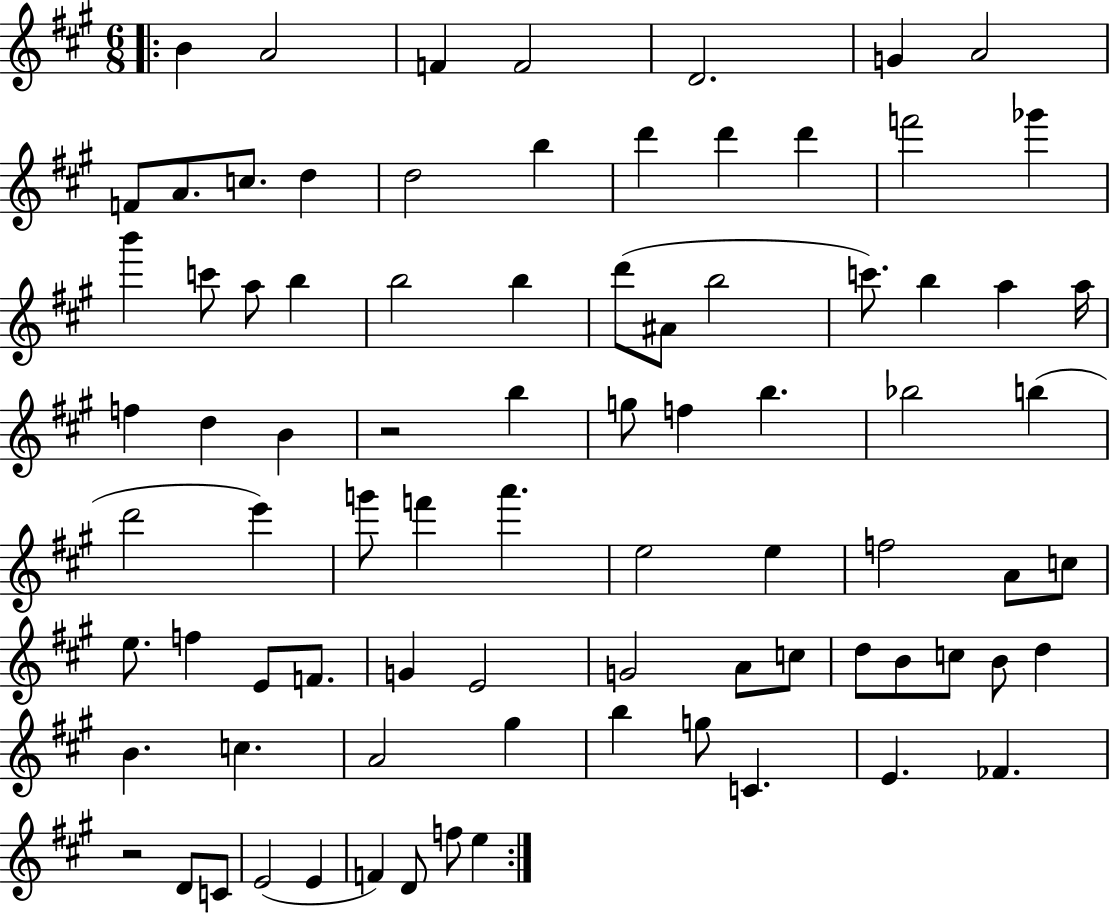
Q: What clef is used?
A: treble